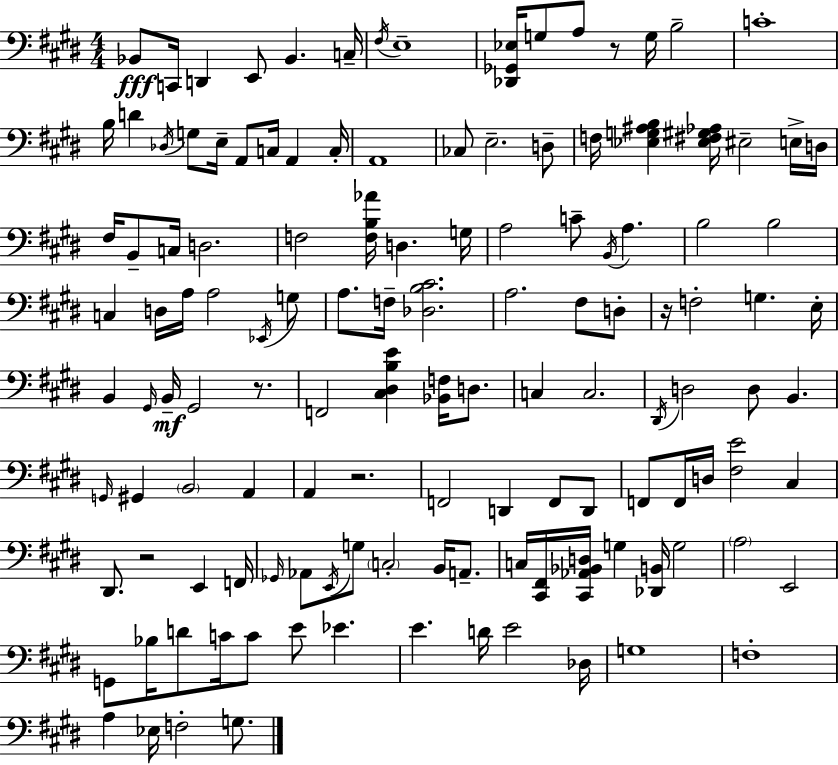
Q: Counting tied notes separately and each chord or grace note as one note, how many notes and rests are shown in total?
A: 130